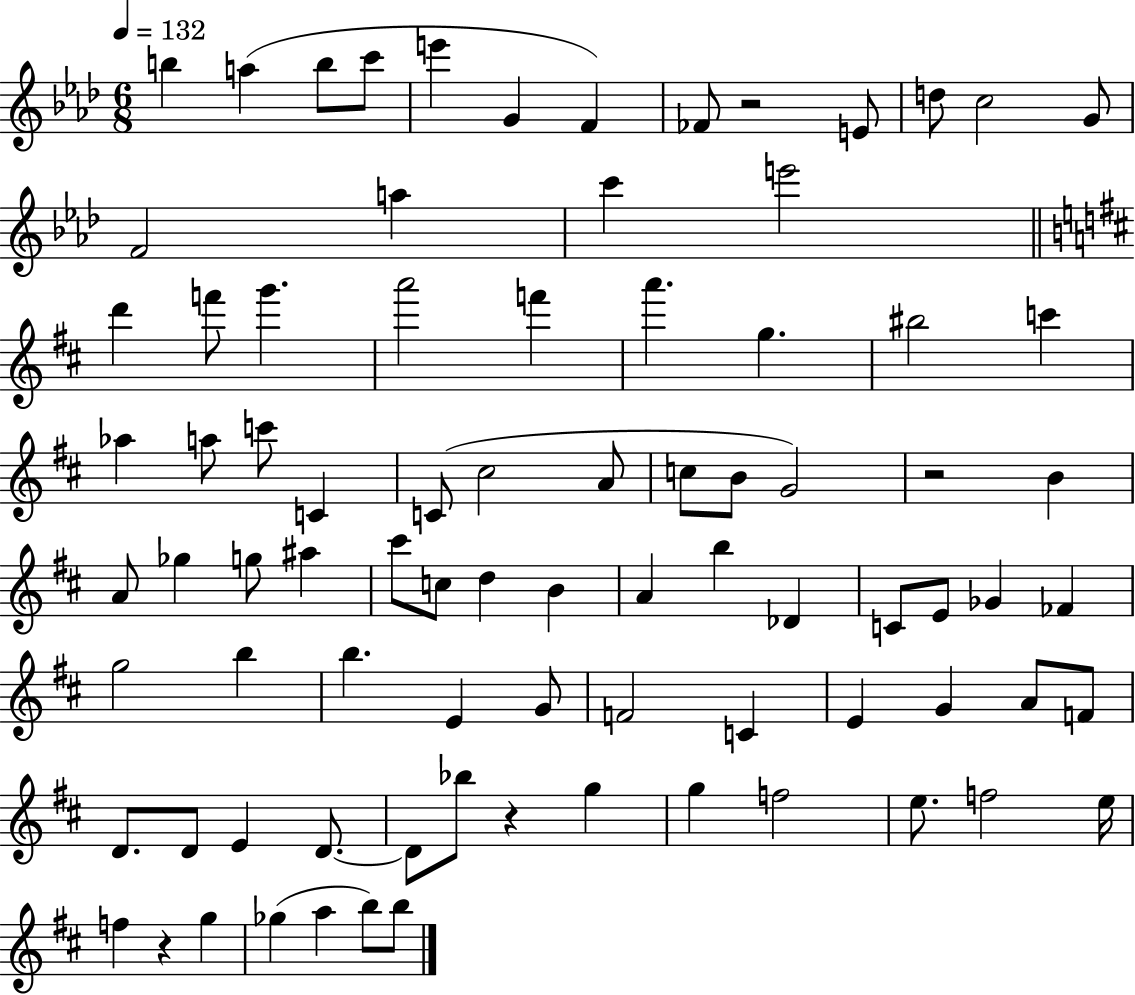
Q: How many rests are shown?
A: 4